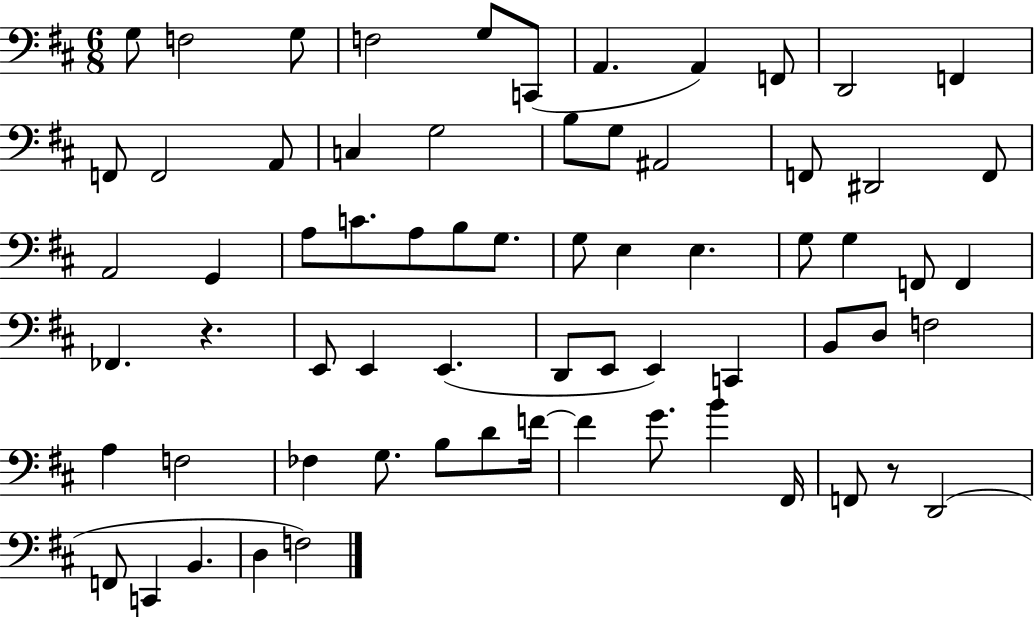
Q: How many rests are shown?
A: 2